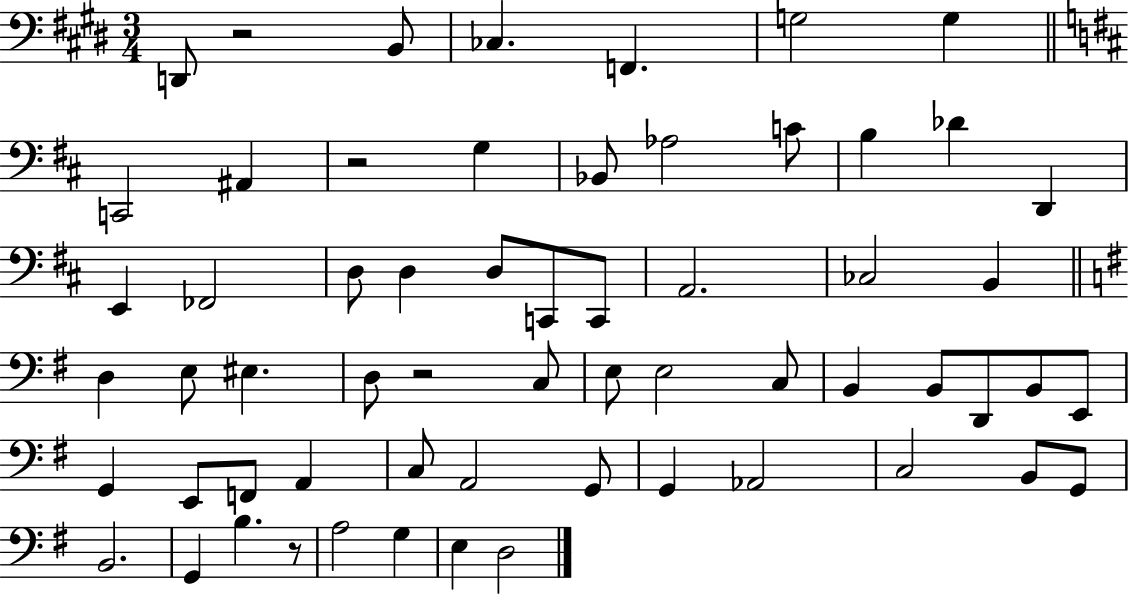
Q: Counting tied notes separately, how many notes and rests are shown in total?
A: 61